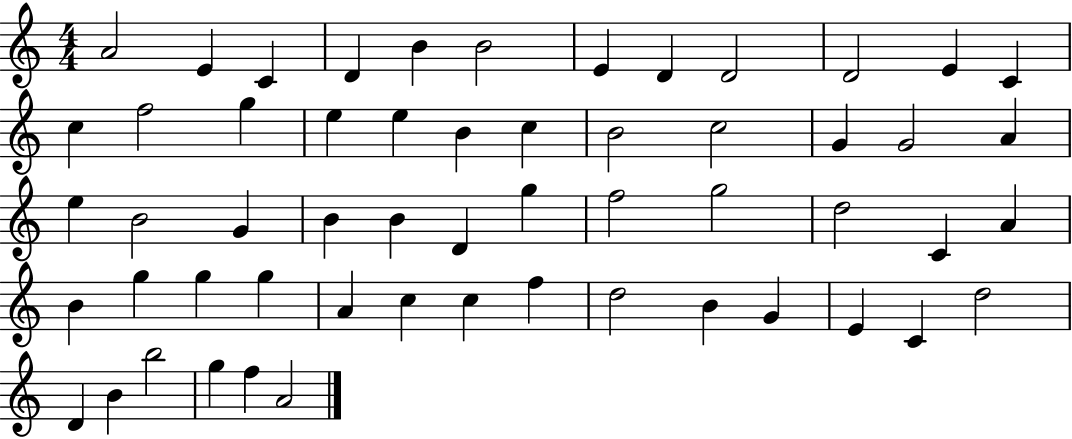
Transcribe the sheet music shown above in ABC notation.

X:1
T:
M:4/4
L:1/8
K:C
A4 E2 C2 | D2 B2 B4 | E2 D2 D4 | D4 E2 C2 |
c2 f4 g2 | e2 e2 B2 c2 | B4 c4 | G2 G4 A2 |
e2 B4 G2 | B2 B2 D2 g2 | f4 g4 | d4 C2 A2 |
B2 g2 g2 g2 | A2 c2 c2 f2 | d4 B2 G2 | E2 C2 d4 |
D2 B2 b4 | g2 f2 A4 |]